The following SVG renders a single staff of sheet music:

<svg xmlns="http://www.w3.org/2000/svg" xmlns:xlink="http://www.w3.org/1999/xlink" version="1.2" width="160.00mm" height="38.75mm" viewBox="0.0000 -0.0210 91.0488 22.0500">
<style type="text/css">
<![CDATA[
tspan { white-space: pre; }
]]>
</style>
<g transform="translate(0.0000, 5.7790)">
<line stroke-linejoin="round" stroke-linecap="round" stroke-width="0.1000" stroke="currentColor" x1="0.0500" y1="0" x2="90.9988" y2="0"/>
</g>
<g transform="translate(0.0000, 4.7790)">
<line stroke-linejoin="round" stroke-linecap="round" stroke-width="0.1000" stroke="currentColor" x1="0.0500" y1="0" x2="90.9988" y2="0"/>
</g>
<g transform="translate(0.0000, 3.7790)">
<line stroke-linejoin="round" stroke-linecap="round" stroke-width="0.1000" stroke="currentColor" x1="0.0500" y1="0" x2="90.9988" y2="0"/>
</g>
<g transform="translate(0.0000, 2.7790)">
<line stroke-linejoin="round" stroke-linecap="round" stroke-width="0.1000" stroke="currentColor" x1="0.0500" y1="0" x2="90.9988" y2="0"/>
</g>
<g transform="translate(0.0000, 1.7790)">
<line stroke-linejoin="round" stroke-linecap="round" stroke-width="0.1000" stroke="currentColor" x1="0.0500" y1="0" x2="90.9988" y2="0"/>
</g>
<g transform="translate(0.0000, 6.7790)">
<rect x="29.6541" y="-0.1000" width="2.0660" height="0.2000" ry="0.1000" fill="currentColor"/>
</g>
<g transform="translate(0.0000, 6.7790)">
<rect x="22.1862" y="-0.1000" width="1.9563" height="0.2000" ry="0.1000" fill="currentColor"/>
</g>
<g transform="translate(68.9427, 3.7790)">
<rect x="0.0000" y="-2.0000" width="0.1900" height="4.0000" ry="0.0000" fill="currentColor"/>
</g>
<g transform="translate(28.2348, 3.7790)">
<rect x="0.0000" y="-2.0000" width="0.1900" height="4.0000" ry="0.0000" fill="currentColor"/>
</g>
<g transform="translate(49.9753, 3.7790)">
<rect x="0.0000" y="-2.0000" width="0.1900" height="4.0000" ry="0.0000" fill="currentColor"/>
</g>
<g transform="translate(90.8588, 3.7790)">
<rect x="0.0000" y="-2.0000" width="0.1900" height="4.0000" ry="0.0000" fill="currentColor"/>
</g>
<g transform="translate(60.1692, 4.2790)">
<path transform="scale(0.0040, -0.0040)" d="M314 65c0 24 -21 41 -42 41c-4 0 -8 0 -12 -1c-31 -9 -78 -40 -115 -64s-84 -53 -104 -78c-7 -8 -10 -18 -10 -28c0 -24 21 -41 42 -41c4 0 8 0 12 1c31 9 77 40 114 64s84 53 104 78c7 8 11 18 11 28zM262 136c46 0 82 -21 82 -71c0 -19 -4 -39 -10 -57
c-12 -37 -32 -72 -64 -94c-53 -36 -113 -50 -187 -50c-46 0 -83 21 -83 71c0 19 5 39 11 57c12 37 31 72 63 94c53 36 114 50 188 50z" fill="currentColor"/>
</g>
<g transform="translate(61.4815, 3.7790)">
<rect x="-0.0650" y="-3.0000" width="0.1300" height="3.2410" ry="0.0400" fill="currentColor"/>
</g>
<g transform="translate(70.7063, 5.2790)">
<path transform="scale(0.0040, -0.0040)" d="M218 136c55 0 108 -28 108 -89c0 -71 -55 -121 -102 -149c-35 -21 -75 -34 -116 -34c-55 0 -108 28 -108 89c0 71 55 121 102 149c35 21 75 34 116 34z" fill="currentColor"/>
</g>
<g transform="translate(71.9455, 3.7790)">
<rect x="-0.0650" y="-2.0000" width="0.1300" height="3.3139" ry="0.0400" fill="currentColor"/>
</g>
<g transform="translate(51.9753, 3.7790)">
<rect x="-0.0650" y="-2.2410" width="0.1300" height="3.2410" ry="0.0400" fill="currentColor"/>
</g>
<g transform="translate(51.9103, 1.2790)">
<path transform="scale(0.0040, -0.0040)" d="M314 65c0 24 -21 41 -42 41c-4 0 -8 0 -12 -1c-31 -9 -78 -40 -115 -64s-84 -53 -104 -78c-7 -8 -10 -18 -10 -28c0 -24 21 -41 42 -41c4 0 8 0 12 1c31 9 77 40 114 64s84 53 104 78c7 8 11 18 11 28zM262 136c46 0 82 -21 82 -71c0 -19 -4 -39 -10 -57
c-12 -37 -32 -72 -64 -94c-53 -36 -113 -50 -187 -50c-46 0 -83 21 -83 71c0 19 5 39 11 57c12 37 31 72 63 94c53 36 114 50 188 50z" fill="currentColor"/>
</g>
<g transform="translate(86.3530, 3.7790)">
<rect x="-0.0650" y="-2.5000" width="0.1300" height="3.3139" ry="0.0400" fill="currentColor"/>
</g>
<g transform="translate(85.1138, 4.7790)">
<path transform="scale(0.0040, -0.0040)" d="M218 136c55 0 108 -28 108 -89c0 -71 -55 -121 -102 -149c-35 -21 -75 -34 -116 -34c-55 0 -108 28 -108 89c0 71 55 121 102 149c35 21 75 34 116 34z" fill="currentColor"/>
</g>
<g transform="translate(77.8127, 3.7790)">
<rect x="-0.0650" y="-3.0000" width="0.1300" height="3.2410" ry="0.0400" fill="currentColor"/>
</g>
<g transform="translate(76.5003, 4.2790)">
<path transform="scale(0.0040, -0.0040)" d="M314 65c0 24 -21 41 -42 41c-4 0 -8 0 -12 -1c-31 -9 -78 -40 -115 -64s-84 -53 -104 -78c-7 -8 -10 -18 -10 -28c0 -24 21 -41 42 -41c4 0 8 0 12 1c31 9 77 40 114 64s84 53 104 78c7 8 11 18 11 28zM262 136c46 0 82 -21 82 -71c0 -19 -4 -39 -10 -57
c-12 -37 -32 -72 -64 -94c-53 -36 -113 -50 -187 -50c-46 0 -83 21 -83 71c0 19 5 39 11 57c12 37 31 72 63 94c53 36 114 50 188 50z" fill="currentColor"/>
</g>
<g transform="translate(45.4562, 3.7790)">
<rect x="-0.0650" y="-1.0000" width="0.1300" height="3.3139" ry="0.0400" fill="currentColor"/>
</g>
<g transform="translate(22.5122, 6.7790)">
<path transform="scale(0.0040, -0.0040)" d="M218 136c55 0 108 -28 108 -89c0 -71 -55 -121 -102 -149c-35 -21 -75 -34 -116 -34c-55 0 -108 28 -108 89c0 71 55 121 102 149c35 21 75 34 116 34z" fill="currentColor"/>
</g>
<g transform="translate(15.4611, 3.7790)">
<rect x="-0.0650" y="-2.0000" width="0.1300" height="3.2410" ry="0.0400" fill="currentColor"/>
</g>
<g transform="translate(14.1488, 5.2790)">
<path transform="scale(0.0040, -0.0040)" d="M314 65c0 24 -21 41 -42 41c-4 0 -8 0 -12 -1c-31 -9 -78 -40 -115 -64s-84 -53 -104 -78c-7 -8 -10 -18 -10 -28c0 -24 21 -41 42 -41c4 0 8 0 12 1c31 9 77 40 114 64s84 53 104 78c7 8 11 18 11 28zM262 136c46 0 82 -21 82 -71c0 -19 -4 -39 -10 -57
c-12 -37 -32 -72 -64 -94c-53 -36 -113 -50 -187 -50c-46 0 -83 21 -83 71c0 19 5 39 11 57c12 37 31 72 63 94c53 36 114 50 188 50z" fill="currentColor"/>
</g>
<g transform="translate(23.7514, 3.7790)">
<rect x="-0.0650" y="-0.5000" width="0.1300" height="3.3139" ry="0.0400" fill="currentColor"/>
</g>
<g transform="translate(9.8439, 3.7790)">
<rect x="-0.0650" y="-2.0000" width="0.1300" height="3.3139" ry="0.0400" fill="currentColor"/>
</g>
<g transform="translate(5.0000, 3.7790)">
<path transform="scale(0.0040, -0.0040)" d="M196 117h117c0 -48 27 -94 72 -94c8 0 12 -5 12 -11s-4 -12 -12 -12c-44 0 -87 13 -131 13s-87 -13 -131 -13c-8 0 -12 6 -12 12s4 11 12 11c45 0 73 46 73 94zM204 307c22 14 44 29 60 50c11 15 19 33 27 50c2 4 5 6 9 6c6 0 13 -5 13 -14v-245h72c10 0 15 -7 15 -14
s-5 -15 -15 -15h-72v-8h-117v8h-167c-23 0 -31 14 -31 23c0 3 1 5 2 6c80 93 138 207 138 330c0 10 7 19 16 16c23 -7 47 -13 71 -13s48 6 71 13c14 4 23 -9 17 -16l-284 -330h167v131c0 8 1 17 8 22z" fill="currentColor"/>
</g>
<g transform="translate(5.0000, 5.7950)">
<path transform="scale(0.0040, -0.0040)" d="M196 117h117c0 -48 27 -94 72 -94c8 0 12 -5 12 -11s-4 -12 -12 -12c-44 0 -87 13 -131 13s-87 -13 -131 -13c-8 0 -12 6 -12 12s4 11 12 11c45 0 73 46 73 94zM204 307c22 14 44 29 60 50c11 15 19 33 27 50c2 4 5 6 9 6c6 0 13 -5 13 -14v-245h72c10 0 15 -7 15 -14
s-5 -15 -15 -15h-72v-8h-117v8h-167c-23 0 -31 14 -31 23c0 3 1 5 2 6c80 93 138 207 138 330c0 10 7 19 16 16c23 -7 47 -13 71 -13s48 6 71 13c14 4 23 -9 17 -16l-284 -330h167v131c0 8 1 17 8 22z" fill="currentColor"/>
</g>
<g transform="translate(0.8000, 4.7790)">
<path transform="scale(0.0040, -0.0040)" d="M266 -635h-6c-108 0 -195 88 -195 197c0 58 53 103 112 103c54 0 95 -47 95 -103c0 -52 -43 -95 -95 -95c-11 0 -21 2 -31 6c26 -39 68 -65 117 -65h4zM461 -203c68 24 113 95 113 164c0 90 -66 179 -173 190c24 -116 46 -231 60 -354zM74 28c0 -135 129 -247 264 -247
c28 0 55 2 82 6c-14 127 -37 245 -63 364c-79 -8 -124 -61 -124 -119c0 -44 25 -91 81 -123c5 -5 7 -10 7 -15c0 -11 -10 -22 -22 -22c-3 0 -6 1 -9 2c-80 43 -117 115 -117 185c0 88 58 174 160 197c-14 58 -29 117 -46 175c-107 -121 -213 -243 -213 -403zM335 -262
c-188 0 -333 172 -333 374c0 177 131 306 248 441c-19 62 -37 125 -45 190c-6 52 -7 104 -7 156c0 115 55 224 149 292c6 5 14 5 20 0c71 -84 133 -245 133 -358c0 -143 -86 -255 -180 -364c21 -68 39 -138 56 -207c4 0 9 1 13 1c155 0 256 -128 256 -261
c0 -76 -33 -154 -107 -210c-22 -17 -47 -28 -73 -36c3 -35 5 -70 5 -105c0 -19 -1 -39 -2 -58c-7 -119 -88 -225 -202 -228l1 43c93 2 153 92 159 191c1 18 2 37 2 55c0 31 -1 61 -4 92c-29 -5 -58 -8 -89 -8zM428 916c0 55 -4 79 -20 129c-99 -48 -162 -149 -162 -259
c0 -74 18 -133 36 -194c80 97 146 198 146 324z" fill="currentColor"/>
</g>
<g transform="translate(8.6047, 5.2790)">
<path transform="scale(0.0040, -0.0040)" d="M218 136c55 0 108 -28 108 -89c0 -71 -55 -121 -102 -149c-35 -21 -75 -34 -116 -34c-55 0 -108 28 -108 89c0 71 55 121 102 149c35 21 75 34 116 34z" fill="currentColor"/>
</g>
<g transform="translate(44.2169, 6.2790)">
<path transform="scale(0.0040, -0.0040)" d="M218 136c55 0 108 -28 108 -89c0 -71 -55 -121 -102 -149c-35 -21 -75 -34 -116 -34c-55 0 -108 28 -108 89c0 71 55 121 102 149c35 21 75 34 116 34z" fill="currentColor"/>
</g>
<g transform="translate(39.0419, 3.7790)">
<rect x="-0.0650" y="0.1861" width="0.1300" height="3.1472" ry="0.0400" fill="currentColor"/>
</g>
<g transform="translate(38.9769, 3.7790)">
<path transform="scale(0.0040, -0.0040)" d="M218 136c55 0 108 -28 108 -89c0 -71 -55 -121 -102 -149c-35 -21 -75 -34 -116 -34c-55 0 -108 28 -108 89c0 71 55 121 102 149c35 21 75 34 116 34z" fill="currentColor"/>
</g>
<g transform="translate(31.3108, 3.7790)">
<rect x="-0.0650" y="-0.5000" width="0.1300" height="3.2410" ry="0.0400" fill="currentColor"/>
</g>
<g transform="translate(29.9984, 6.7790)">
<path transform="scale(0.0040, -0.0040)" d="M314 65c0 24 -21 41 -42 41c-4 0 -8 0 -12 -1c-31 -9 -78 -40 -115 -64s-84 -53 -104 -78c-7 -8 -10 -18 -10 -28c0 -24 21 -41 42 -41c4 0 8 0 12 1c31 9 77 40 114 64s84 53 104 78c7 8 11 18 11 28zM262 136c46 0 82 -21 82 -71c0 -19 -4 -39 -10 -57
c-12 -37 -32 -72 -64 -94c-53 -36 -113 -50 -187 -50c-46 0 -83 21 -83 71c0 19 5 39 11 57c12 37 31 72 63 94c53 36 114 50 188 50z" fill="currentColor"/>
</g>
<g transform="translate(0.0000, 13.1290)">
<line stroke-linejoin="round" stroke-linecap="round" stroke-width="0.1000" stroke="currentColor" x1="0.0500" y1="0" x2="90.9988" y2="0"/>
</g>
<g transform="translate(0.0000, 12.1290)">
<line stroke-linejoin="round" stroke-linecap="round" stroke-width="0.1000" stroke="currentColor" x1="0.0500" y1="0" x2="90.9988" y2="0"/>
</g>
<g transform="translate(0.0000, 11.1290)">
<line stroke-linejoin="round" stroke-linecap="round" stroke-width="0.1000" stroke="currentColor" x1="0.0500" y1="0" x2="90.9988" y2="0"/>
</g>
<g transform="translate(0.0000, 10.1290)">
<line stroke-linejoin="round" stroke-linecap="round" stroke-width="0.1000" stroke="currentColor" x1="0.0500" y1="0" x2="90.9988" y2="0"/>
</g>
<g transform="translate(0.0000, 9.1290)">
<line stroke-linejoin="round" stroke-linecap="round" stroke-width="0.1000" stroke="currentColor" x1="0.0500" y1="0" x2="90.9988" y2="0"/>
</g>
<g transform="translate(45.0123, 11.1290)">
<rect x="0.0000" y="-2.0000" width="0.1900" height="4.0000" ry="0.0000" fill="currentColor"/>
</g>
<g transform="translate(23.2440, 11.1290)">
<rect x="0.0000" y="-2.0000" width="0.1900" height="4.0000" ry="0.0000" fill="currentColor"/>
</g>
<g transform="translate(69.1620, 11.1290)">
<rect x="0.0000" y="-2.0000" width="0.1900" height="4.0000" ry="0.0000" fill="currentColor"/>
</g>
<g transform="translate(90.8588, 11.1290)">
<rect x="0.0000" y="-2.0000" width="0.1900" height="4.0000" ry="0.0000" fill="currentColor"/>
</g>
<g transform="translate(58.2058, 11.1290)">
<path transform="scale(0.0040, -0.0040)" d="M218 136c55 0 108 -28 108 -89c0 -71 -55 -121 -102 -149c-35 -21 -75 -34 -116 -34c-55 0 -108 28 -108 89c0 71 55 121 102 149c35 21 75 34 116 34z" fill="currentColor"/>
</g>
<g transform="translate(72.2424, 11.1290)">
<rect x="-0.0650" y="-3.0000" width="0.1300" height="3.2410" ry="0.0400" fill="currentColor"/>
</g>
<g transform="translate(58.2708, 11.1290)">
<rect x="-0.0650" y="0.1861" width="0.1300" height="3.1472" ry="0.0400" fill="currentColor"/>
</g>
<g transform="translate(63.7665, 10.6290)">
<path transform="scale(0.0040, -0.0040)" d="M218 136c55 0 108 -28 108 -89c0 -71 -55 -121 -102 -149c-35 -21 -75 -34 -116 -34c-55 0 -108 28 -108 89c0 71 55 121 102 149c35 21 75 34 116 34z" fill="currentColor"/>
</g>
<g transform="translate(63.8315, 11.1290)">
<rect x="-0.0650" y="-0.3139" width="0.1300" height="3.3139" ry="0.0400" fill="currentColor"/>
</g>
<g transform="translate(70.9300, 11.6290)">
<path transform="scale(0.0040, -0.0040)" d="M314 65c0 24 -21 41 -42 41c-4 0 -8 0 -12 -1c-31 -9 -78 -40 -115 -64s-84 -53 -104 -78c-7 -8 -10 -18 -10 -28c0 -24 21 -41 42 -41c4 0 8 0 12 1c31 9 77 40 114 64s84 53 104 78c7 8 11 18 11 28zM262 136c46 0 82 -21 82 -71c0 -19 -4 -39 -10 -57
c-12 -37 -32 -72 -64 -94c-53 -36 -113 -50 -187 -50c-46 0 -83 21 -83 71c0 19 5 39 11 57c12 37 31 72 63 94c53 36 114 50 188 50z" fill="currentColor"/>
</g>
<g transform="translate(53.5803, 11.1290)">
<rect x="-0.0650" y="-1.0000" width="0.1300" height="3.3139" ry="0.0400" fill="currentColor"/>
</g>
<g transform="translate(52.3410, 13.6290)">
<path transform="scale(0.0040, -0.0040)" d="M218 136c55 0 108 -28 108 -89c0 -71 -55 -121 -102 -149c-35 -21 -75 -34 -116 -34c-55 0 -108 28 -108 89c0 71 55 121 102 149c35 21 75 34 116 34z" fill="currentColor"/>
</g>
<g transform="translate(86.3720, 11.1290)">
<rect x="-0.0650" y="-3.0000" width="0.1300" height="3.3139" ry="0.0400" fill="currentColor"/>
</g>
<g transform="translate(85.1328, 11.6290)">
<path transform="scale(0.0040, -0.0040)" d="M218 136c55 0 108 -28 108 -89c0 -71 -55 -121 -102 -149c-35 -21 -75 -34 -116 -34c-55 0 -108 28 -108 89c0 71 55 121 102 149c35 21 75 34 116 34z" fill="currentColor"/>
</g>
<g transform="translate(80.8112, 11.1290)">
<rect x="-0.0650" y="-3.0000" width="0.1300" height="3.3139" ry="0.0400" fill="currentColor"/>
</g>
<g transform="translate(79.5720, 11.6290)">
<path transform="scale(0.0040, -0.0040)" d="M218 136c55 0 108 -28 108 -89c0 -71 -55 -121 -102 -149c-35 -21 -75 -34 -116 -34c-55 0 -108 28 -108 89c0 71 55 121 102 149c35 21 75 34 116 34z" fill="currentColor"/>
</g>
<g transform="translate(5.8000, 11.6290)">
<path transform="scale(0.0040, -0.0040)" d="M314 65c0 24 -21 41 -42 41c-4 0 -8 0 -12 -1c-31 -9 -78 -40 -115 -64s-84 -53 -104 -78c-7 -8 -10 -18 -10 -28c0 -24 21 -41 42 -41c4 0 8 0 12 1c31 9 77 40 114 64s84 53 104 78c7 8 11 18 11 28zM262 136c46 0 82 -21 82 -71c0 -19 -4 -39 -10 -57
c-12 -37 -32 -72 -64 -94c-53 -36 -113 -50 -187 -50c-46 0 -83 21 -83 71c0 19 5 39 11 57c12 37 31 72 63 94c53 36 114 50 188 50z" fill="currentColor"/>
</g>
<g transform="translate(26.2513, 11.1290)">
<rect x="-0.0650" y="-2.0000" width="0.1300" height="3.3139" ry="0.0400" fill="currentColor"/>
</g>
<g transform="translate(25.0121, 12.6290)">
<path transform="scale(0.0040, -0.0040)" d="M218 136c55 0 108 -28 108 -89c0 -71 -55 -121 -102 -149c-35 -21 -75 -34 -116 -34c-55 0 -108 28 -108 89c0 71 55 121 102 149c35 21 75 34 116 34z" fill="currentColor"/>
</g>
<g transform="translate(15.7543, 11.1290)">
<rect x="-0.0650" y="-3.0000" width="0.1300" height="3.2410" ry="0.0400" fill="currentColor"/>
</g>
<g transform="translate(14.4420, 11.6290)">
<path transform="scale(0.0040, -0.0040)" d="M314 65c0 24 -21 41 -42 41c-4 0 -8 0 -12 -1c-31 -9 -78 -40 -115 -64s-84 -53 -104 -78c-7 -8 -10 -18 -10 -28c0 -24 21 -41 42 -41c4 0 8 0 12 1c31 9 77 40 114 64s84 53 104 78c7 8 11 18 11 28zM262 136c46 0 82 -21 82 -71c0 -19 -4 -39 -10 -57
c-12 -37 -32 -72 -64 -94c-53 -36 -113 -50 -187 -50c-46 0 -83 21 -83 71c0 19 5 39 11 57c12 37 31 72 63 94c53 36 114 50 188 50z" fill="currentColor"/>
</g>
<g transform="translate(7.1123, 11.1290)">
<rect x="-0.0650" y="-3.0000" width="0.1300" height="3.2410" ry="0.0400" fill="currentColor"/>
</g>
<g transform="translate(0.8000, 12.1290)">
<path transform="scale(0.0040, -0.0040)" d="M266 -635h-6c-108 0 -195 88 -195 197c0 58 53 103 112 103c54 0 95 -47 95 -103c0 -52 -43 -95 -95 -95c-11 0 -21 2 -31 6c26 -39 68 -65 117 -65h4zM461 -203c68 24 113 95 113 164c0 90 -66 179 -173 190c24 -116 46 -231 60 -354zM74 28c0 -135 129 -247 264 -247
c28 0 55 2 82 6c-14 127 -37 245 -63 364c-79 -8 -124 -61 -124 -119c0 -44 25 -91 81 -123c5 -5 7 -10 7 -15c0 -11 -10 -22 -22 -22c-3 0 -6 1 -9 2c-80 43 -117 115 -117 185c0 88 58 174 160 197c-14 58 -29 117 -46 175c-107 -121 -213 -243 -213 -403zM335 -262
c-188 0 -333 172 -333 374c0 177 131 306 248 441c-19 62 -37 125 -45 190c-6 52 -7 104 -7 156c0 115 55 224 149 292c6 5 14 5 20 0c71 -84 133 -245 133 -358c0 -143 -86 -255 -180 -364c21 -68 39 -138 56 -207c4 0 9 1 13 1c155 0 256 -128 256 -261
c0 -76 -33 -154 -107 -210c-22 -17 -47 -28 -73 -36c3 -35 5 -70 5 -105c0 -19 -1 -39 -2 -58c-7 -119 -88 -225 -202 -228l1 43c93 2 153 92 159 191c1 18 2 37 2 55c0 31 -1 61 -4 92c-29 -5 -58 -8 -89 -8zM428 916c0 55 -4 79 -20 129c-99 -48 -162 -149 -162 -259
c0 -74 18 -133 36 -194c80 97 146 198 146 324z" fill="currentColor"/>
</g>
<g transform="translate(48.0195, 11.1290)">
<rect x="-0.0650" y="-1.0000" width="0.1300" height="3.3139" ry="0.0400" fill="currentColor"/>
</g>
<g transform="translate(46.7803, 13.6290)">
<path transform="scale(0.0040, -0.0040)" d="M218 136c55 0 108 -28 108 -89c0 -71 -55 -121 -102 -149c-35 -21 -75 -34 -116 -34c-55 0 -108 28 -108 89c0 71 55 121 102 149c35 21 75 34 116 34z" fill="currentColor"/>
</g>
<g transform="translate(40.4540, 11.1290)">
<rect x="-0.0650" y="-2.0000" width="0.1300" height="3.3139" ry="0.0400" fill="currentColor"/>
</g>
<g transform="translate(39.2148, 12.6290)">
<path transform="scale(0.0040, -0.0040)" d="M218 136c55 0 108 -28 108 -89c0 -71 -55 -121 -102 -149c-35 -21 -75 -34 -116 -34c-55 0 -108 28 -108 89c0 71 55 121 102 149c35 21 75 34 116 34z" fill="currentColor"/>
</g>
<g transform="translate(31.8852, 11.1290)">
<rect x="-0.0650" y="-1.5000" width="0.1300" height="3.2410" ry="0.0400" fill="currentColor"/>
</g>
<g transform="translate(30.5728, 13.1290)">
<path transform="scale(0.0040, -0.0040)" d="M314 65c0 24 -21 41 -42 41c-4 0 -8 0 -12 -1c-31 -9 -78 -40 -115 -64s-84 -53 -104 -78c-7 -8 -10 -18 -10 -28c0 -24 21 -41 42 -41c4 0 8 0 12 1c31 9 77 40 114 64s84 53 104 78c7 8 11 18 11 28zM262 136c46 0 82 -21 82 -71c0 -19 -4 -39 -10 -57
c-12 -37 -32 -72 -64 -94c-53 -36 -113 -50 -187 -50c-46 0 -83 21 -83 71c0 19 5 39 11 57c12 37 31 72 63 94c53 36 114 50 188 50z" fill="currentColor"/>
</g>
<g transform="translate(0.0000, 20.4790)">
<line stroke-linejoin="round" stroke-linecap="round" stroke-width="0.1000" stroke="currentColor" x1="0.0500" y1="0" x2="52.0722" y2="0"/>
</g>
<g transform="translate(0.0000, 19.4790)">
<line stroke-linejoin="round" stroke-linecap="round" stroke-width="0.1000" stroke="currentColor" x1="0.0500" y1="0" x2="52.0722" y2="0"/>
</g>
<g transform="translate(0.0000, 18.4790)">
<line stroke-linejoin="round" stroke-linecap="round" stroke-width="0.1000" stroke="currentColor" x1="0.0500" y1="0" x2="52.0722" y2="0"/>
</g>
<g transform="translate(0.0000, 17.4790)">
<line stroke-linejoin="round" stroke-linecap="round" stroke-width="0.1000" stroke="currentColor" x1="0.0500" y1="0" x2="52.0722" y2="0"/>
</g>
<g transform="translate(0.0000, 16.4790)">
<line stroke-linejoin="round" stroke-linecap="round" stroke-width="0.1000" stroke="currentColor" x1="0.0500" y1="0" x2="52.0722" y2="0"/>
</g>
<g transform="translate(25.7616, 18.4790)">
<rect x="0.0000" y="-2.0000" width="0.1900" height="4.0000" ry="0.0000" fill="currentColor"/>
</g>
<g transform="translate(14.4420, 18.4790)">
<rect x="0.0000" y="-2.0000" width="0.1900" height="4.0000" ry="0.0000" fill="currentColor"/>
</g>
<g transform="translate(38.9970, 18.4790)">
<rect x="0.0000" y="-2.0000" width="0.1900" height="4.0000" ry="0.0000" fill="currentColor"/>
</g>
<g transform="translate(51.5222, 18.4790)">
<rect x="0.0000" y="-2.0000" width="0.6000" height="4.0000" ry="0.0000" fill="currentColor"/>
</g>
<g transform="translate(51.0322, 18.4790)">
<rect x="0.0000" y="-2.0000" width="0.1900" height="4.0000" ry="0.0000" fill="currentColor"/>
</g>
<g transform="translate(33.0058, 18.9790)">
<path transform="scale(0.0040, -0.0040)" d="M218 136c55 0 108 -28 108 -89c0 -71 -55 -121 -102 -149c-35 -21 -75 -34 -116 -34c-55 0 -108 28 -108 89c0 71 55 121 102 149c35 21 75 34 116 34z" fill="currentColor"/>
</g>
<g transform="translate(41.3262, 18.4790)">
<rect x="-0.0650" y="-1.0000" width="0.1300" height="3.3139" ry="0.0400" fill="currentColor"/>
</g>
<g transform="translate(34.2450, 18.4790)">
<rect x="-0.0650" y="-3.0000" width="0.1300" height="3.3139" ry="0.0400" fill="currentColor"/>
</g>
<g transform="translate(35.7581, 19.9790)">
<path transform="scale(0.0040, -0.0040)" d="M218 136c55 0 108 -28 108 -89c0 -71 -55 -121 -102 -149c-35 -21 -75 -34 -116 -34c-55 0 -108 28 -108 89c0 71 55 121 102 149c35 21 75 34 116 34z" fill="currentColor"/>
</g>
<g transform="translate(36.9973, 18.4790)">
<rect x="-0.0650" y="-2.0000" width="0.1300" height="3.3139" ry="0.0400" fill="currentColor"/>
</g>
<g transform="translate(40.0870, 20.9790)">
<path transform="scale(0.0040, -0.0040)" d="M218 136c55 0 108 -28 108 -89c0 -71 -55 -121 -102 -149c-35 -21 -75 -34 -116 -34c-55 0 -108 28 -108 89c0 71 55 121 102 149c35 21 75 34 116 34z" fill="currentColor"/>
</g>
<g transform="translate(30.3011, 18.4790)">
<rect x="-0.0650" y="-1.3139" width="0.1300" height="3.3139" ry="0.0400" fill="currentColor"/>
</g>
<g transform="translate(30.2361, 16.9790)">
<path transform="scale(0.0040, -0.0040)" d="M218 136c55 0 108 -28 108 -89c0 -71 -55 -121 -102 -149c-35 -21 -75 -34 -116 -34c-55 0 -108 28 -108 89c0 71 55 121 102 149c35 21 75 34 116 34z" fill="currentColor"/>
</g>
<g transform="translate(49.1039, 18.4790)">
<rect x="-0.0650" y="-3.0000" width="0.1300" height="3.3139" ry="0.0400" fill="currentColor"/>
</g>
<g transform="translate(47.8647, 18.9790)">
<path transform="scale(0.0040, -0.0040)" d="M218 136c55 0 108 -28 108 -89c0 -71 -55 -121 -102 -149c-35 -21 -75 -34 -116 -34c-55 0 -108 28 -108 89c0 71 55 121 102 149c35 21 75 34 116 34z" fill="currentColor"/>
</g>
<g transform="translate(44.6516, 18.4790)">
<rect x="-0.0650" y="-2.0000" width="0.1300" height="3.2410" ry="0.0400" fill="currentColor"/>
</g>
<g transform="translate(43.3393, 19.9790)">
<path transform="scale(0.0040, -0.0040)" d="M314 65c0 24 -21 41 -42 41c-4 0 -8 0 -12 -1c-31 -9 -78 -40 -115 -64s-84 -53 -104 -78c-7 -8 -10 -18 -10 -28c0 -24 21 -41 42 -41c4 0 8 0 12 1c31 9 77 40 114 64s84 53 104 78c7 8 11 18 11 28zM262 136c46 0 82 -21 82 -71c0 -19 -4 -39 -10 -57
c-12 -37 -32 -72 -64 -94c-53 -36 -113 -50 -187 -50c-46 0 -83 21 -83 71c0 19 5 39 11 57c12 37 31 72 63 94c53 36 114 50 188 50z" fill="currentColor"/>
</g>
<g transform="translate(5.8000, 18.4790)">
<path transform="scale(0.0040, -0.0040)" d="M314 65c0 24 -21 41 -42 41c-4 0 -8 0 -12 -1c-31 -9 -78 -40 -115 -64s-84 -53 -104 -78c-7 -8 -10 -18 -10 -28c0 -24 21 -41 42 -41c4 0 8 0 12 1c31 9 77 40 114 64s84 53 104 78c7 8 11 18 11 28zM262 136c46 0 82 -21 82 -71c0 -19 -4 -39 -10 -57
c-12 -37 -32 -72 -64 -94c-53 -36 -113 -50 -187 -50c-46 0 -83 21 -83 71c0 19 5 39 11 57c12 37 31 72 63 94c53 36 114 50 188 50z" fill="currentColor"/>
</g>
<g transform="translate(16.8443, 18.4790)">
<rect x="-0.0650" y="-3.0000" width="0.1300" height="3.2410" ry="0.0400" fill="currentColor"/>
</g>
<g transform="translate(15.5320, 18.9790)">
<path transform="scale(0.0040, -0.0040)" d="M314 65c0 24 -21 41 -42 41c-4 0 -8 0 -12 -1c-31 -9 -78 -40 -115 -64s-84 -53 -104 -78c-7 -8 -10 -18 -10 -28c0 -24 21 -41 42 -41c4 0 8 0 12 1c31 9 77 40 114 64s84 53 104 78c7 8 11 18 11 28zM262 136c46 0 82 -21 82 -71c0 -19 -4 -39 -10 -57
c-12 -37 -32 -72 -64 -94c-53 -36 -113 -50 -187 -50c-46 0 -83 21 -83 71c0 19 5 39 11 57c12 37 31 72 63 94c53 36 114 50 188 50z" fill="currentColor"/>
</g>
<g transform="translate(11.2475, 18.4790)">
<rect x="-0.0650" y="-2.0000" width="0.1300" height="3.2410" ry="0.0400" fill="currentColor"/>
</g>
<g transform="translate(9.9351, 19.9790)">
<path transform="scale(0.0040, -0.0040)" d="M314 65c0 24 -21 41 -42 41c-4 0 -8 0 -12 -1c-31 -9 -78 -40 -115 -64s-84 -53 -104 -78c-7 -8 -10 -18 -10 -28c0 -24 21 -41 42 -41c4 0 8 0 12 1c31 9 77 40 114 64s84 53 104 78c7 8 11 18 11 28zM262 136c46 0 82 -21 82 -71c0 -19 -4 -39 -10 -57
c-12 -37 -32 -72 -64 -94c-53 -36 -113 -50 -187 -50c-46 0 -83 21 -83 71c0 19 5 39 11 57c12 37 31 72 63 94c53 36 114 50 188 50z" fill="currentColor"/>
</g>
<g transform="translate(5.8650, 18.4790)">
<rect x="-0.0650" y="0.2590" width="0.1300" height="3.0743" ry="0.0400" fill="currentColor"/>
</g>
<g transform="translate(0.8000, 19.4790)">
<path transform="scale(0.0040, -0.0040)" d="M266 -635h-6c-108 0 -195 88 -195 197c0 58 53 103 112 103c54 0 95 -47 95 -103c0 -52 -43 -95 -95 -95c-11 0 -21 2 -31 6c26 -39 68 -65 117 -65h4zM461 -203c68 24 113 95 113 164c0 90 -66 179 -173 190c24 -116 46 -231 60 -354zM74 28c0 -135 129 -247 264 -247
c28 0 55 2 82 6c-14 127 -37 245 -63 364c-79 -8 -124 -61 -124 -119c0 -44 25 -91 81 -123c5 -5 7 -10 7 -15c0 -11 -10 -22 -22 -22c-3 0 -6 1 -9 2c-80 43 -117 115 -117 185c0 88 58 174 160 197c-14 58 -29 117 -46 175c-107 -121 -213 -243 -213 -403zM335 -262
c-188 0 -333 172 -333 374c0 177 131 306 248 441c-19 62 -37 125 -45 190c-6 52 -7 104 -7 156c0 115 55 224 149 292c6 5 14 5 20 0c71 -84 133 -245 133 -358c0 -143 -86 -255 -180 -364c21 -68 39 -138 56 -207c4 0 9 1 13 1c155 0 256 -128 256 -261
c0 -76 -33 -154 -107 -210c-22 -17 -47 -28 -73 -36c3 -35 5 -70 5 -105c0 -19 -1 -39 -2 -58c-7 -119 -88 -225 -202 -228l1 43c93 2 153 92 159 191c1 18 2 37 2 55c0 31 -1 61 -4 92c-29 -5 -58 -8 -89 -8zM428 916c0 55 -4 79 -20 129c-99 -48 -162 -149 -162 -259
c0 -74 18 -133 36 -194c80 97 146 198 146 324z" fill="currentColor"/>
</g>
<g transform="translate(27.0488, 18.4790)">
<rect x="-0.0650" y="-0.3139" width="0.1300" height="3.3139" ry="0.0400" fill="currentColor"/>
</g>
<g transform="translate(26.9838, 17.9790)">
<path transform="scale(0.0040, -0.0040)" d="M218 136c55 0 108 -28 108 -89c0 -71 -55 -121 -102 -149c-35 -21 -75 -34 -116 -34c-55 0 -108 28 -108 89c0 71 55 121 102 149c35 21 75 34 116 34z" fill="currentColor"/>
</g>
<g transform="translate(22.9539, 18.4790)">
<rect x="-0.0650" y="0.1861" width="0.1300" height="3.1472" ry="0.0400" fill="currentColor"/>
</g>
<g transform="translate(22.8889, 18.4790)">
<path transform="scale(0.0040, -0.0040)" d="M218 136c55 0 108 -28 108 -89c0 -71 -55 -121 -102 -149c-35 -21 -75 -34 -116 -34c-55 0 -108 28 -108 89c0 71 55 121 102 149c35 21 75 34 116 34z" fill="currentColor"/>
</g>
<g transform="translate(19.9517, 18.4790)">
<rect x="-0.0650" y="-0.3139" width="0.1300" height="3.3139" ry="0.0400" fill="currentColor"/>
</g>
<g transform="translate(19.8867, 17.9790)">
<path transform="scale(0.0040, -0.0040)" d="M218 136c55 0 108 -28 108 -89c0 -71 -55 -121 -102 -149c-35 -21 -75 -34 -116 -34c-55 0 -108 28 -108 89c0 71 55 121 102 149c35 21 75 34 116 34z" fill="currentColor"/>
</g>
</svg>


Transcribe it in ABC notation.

X:1
T:
M:4/4
L:1/8
K:C
F2 F4 C2 | C4 B2 D2 | g4 A4 | F2 A4 G2 |
A4 A4 | F2 E4 F2 | D2 D2 B2 c2 | A4 A2 A2 |
B4 F4 | A4 c2 B2 | c2 e2 A2 F2 | D2 F4 A2 |]